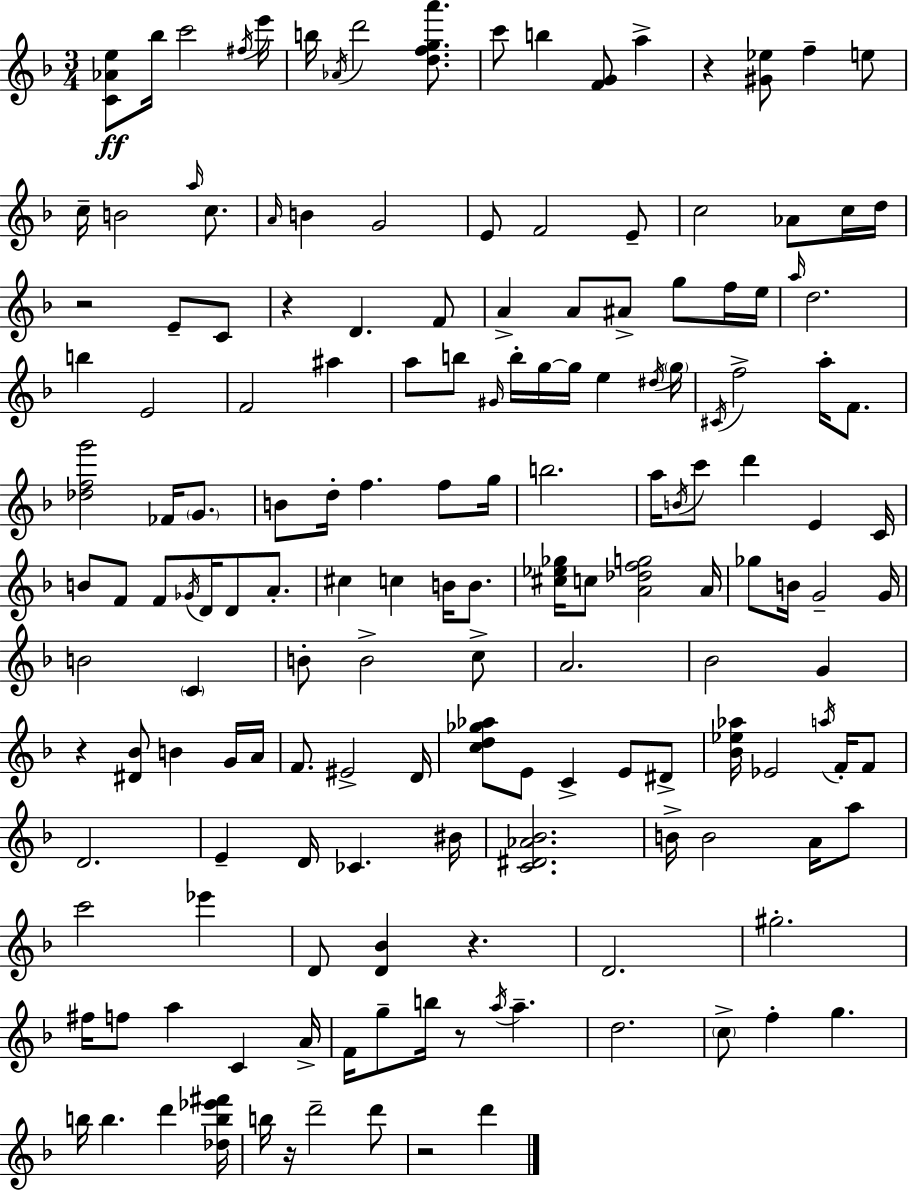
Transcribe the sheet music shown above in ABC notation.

X:1
T:
M:3/4
L:1/8
K:F
!ff![C_Ae] b/2 c'4 {/^f/2} e'/2 | =b/2 {/_A/2} d'4 [dfg=a']3/2 | c' =b2 [FG] !accent!a2 | z2 [^G_e] !tenuto!f2 =e |
!tenuto!c/2 =B4 {a/2} c3/2 | {A/2} =B2 G4 | E F4 !tenuto!E | c4 _A c/2 d/2 |
z4 !tenuto!E C | z2 D3 F | !accent!A2 A !accent!^A g f/2 e/2 | {a/2} d6 |
=b2 E4 | F4 ^a2 | a =b {^G/2} .=b/2 =g/2- =g/2 e2 {/^d/2} =g/2 | {/^C/2} !accent!f4 .a/2 F3/2 |
[_dfg']4 _F/2 G3/2 | =B .d/2 f3 f g/2 | =b6 | a/2 {/=B/2} c' d'2 E2 C/2 |
=B F F {/_G/2} D/2 D .A3/2 | ^c2 =c2 =B/2 =B3/2 | [^c_e_g]/2 =c [A_df=g]4 A/2 | _g =B/2 !tenuto!=G4 =G/2 |
=B4 C2 | .=B !accent!=B4 !accent!c | A6 | B4 G2 |
z2 [^DB] =B2 G/2 A/2 | F3/2 !accent!^E4 D/2 | [cd_g_a] E !accent!C2 E !accent!^D | [B_e_a]/2 _E4 {/=a/2} .F/2 F |
D6 | !tenuto!E2 D/2 _C3 ^B/2 | [C^D_AB]6 | !accent!=B/2 =B4 A/2 a |
c'4 _e'2 | D [DB]2 z3 | D6 | .^g6 |
^f/2 =f a2 C2 !accent!A/2 | F/2 !tenuto!g =b/2 z {/a/2} !tenuto!a3 | d6 | !accent!c .f2 g3 |
=b/2 =b3 d'2 [_d=b_e'^f']/2 | =b/2 z/2 !tenuto!d'4 d' | z4 d'2 |]